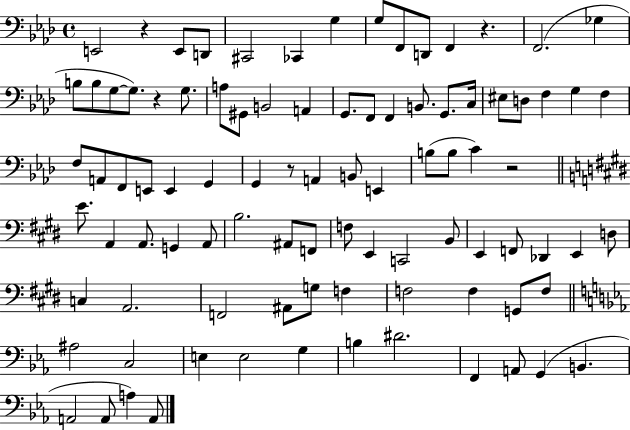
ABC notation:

X:1
T:
M:C
L:1/8
K:Ab clef=bass
=E,,4 z2 =E,, =D,, | ^C,,4 _C,,2 G,2 | G, F,, =D,, F,,2 z3 | (F,,6 _G,2 |
=B, =B, G,- G,3/2) z2 G,3/2 | =A, ^G,, =B,,4 =A,,2 | G,,3/2 F,, F,,2 =B,,3/2 G,,3/2 C,/2 | ^E, =D, F,2 G,2 F,2 |
F, =A,, F,, =E,, =E,,2 G,,2 | G,,2 z =A,,2 =B,, =E,,2 | (=B, =B, C2) z4 ||
K:E clef=bass
E3/2 A,,2 A,,3/2 =G,,2 A,, | B,6 ^A,, =F,, | =F, E,,2 =C,,4 B,, | E,,2 =F,, _D,,2 E,,2 =D, |
=C,2 A,,6 | =F,,4 ^A,, =G, =F,2 | =F,4 =F,2 =G,, =F, ||
K:Eb clef=bass
^A,4 C,4 | =E,2 =E,4 G,2 | =B,2 ^D6 | F,,2 =A,, (G,,2 =B,,3 |
=A,,4 =A,, =A,2) =A,, |]